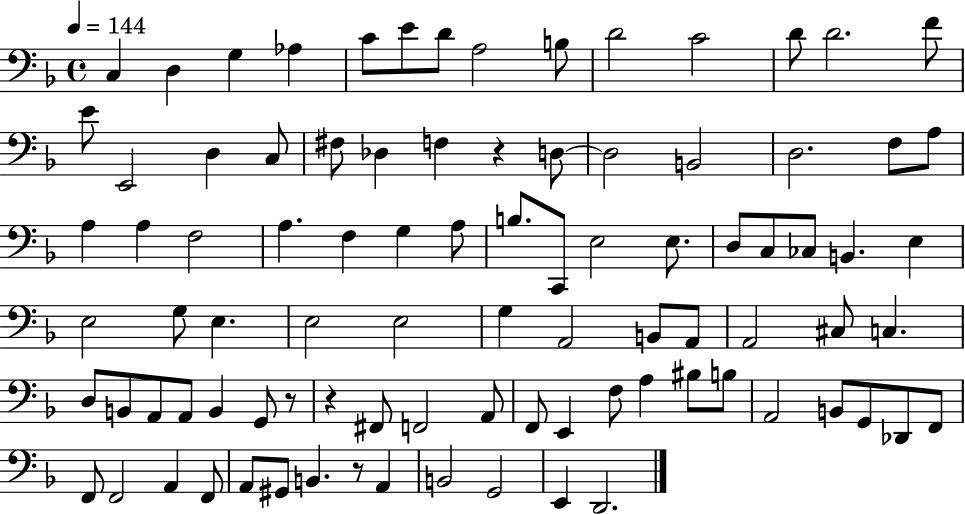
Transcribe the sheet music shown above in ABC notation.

X:1
T:
M:C
L:1/8
Q:1/4=144
K:F clef=bass
C,2 D,2 G,2 _A,2 | C E D A,4 =B, | D4 C4 | D D6 F |
E E,,4 D,2 C, | ^F, _D,2 =F,2 z2 =D,- | D,4 =B,,4 | D,6 F, A, |
A,2 A,2 F,4 | A,3 F,2 G,2 A, | =B,3/2 C,, E,4 E,3/2 | D, C, _C, =B,,3 E,2 |
E,4 G, E,3 | E,4 E,4 | G,2 A,,4 =B,, A,, | A,,4 ^C, =C,3 |
D, =B,, A,, A,, =B,,2 G,, z | z2 ^F,, =F,,4 A,, | F,, E,,2 F, A,2 ^B, =B, | A,,4 =B,, G,, _D,, F,, |
F,, F,,4 A,,2 F,, | A,, ^G,, =B,,3 z A,,2 | =B,,4 G,,4 | E,,2 D,,6 |]